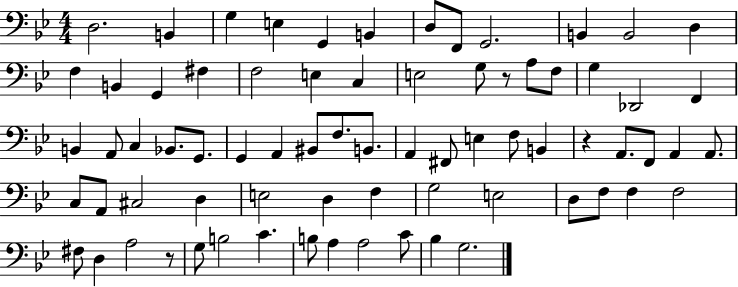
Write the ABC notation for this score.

X:1
T:
M:4/4
L:1/8
K:Bb clef=bass
D,6 =B,,2 | G,2 =E,2 G,,2 =B,,2 | D, F,, G,,6 | =B,,2 =B,,4 D,2 |
F,2 =B,,2 G,,2 ^F,2 | F,4 =E,2 C,2 | =E,4 G, z A, F, | G,2 _D,,4 F,,2 |
=B,,2 A,, C,2 _B,,3/2 G,,3/2 | G,,2 A,,2 ^B,, F,3/2 =B,,3/2 | A,,2 ^F,, =E,2 =F, =B,,2 | z2 A,,3/2 F,, A,,2 A,,3/2 |
C, A,, ^C,4 D,2 | =E,4 D,2 F,2 | G,4 =E,4 | D, F, F,2 F,4 |
^F, D,2 A,4 z | G, =B,4 C3 | =B, A,2 A,4 C | B,2 G,6 |]